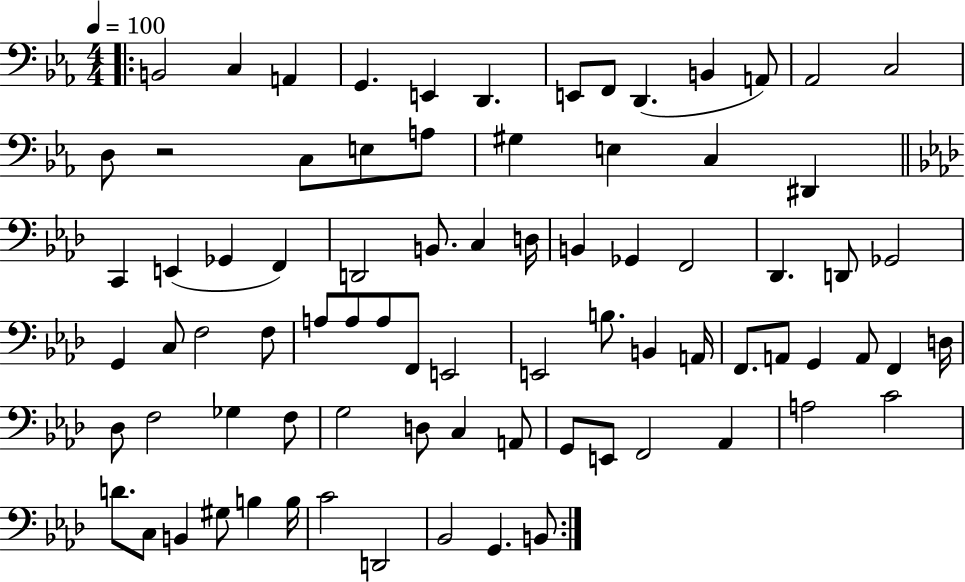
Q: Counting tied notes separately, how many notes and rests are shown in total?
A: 80